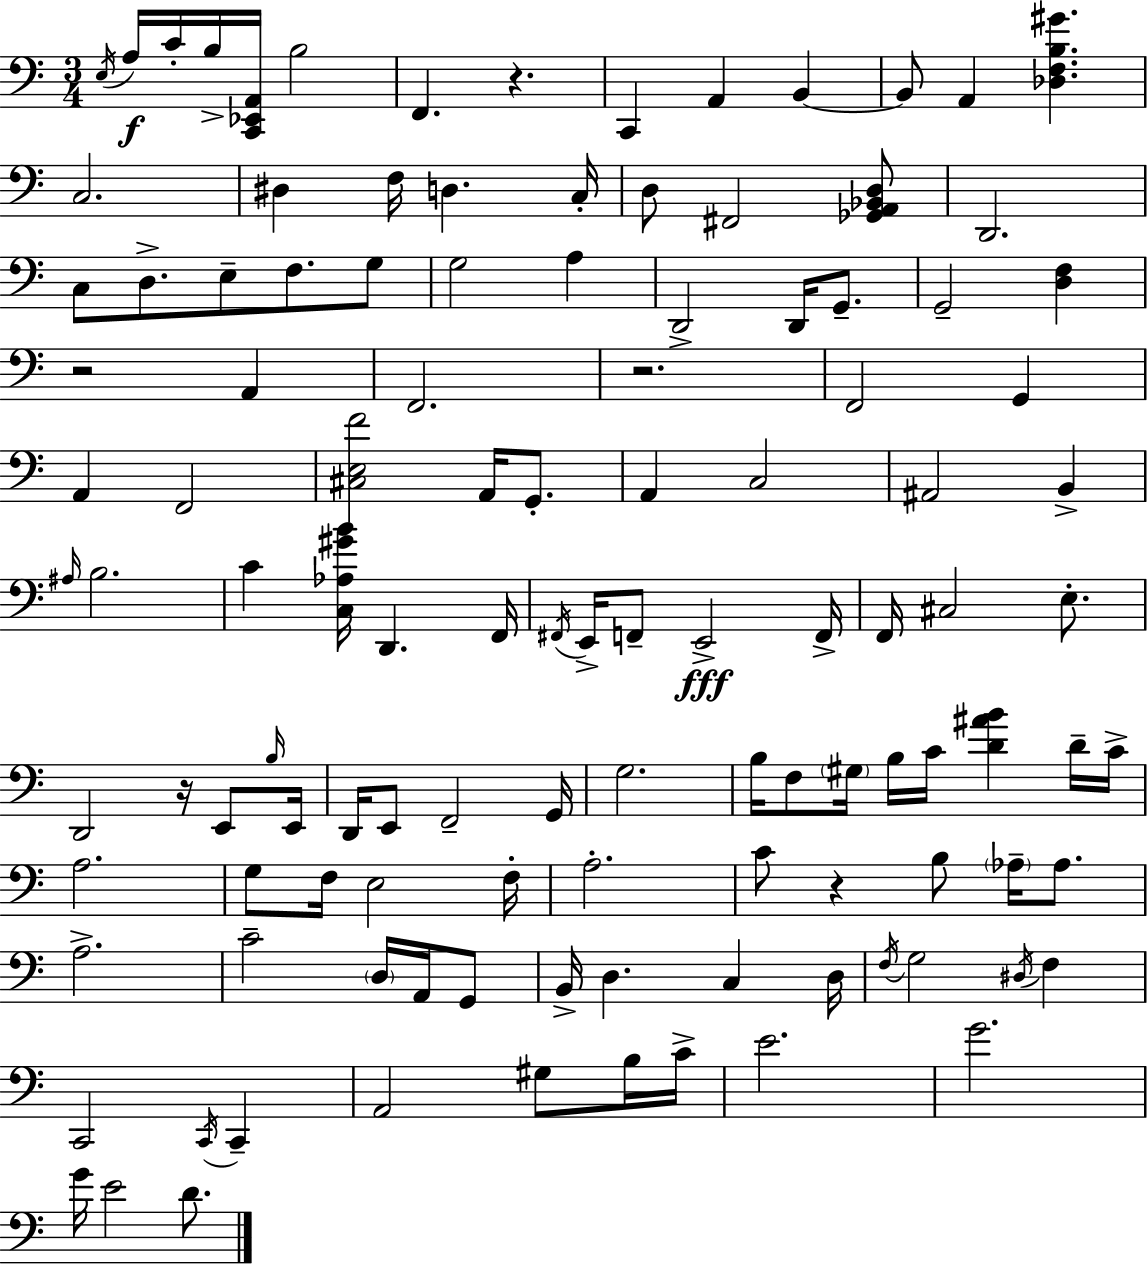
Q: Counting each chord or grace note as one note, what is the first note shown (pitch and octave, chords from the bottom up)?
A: E3